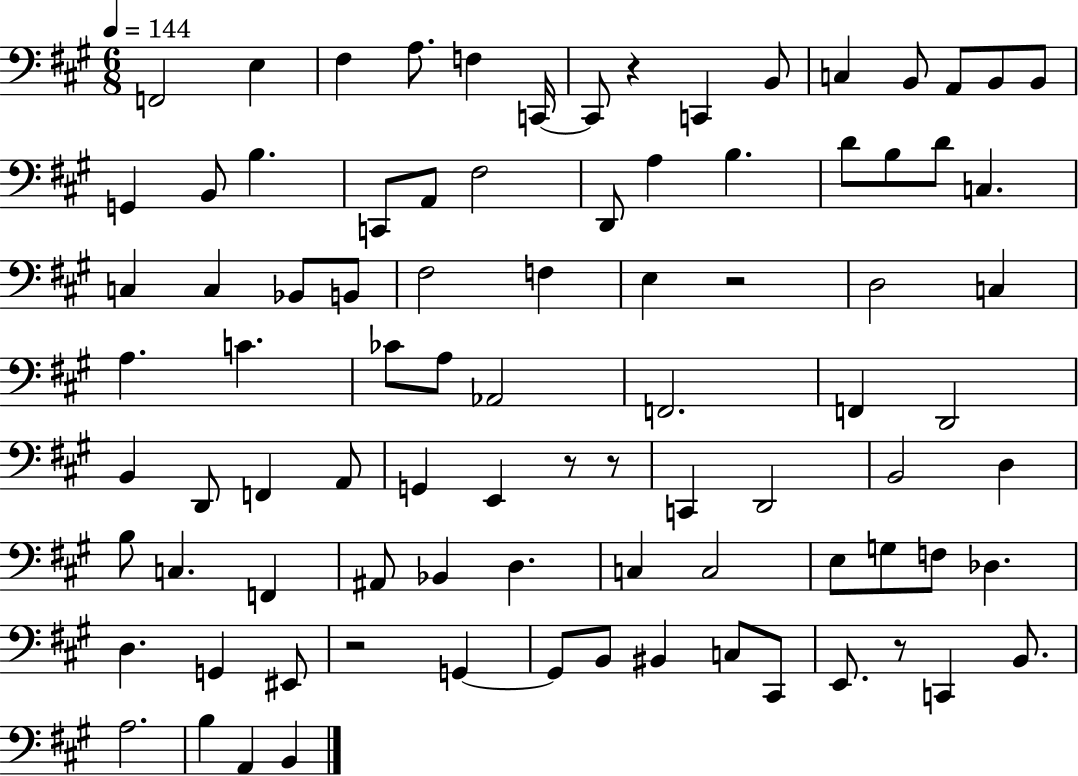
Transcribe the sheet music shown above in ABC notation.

X:1
T:
M:6/8
L:1/8
Q:1/4=144
K:A clef=bass
=F,,4 E,2 | F,2 A,3/2 =F,2 =C,,/2- | =C,, z2 =C,,2 B,, | =C,2 B,, A,, B,, B,, |
=G,,2 B,, B,3 | =C,, A,, F,4 | D,, A,2 B,3 | D B, D =C,3 |
=C,2 =C,2 _B,, =B,, | F,4 =F,2 | E,2 z4 | D,4 =C,2 |
A,3 =C3 | _C A, _A,,4 | =F,,6 | =F,,2 D,,4 |
B,,2 D,, =F,,2 A,, | =G,,2 E,,2 z z | =C,,2 D,,4 | B,,4 D,2 |
B, =C,3 =F,,2 | ^A,, _B,,2 D,3 | =C,2 =C,4 | E, =G, =F, _D,3 |
D,3 =G,,2 ^E,, | z4 =G,,2- | =G,, B,, ^B,,2 =C, ^C,, | E,,3/2 z =C,,2 B,,3/2 |
A,6 | B,2 A,,2 B,,2 |]